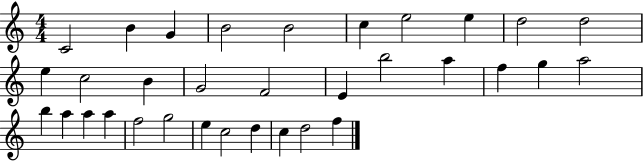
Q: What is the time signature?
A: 4/4